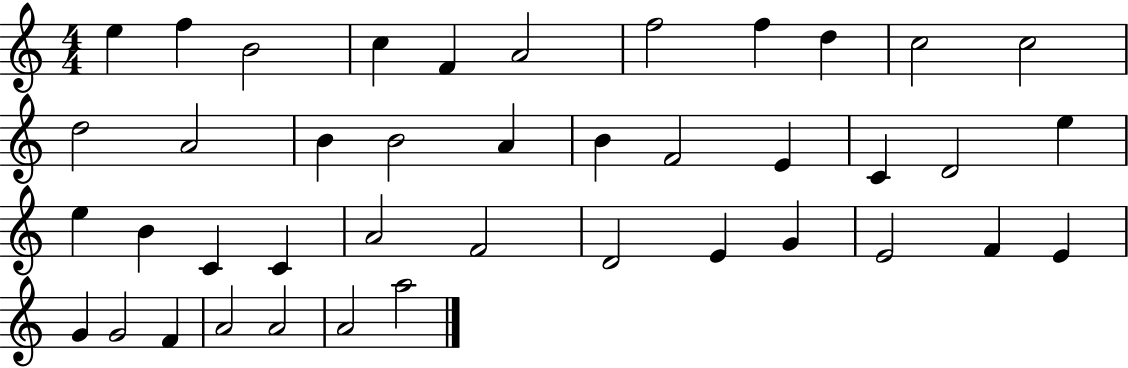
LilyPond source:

{
  \clef treble
  \numericTimeSignature
  \time 4/4
  \key c \major
  e''4 f''4 b'2 | c''4 f'4 a'2 | f''2 f''4 d''4 | c''2 c''2 | \break d''2 a'2 | b'4 b'2 a'4 | b'4 f'2 e'4 | c'4 d'2 e''4 | \break e''4 b'4 c'4 c'4 | a'2 f'2 | d'2 e'4 g'4 | e'2 f'4 e'4 | \break g'4 g'2 f'4 | a'2 a'2 | a'2 a''2 | \bar "|."
}